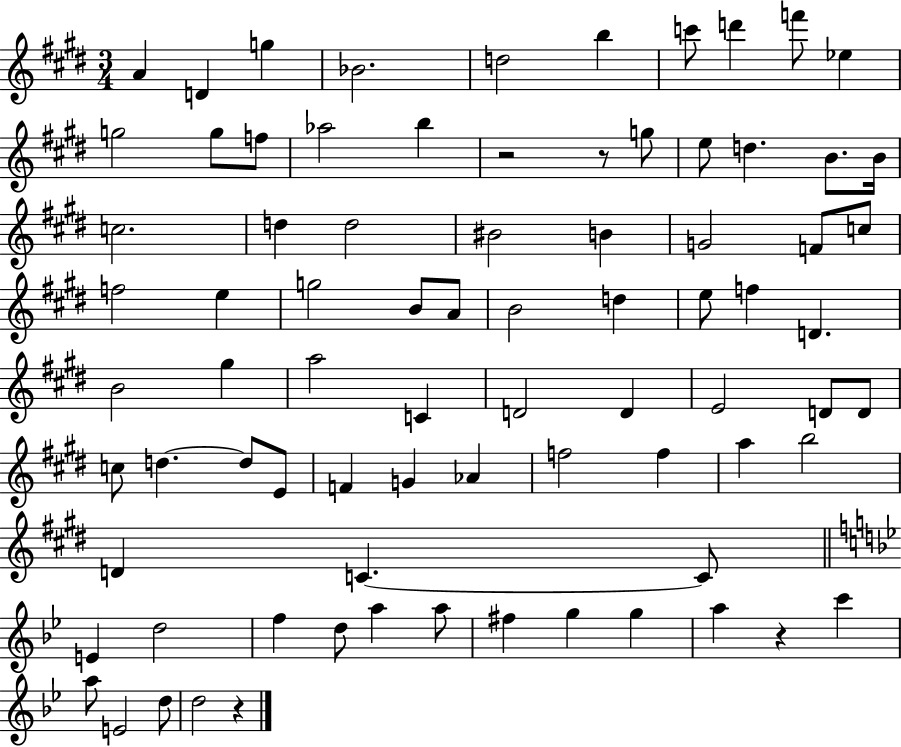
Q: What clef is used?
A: treble